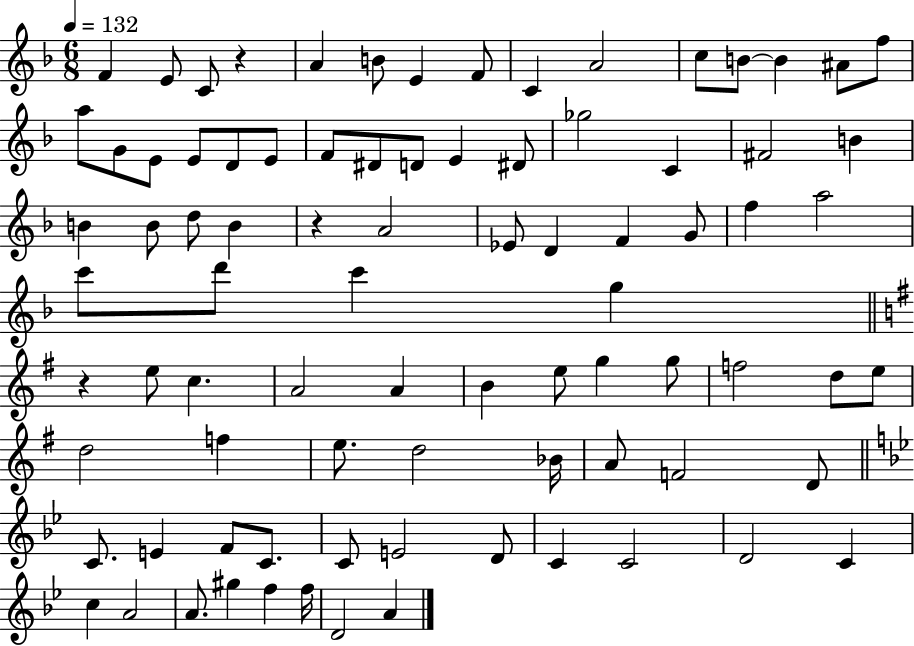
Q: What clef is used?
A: treble